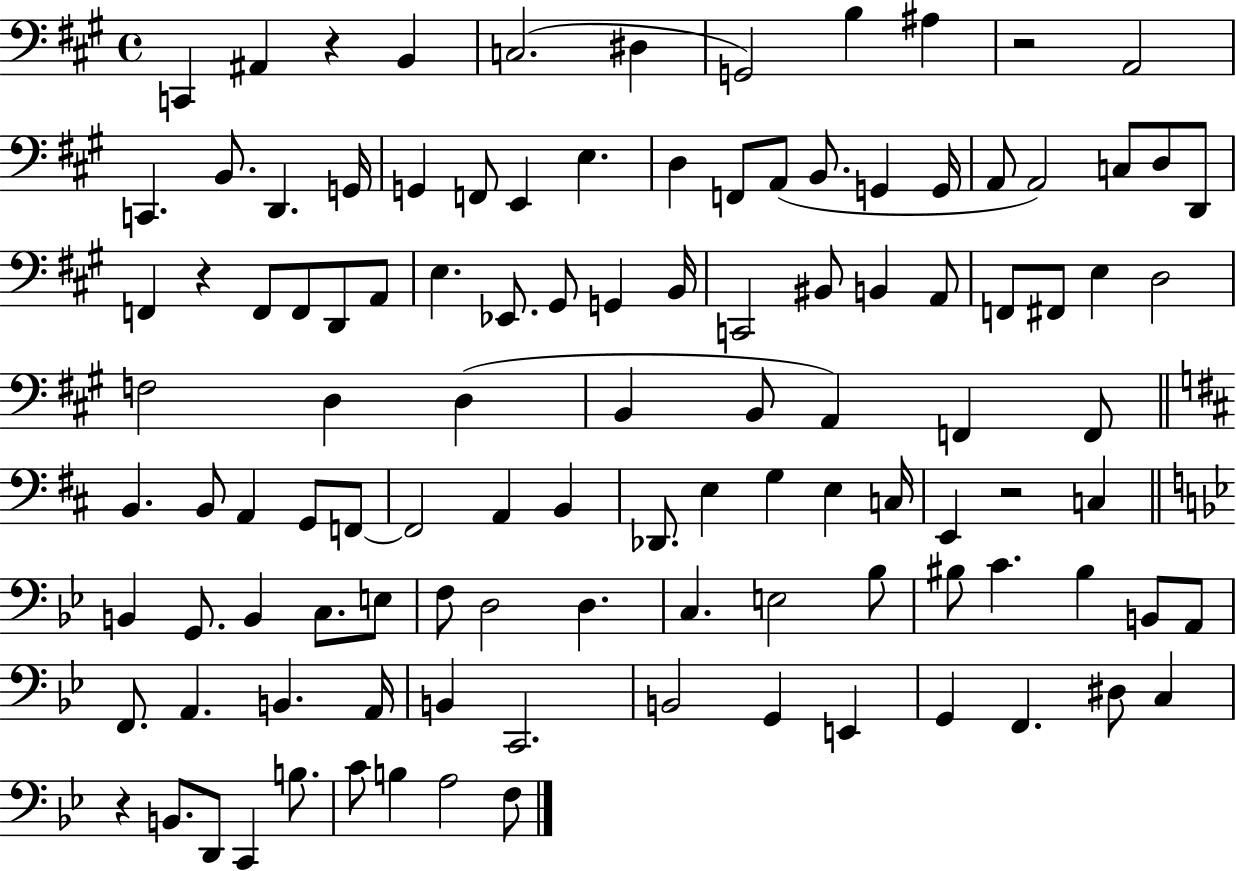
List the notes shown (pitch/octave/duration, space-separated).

C2/q A#2/q R/q B2/q C3/h. D#3/q G2/h B3/q A#3/q R/h A2/h C2/q. B2/e. D2/q. G2/s G2/q F2/e E2/q E3/q. D3/q F2/e A2/e B2/e. G2/q G2/s A2/e A2/h C3/e D3/e D2/e F2/q R/q F2/e F2/e D2/e A2/e E3/q. Eb2/e. G#2/e G2/q B2/s C2/h B#2/e B2/q A2/e F2/e F#2/e E3/q D3/h F3/h D3/q D3/q B2/q B2/e A2/q F2/q F2/e B2/q. B2/e A2/q G2/e F2/e F2/h A2/q B2/q Db2/e. E3/q G3/q E3/q C3/s E2/q R/h C3/q B2/q G2/e. B2/q C3/e. E3/e F3/e D3/h D3/q. C3/q. E3/h Bb3/e B#3/e C4/q. B#3/q B2/e A2/e F2/e. A2/q. B2/q. A2/s B2/q C2/h. B2/h G2/q E2/q G2/q F2/q. D#3/e C3/q R/q B2/e. D2/e C2/q B3/e. C4/e B3/q A3/h F3/e